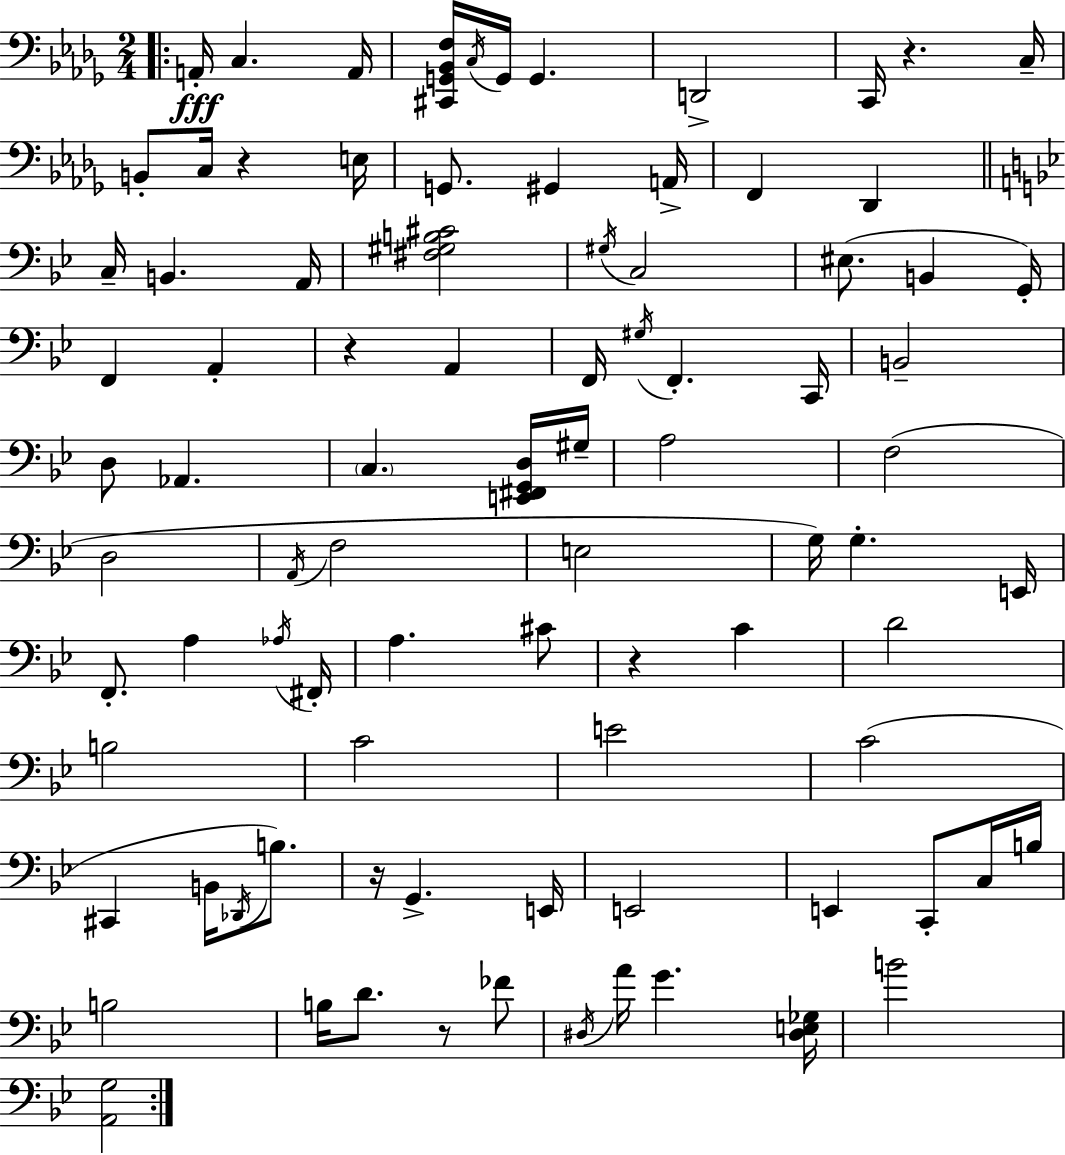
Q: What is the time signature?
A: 2/4